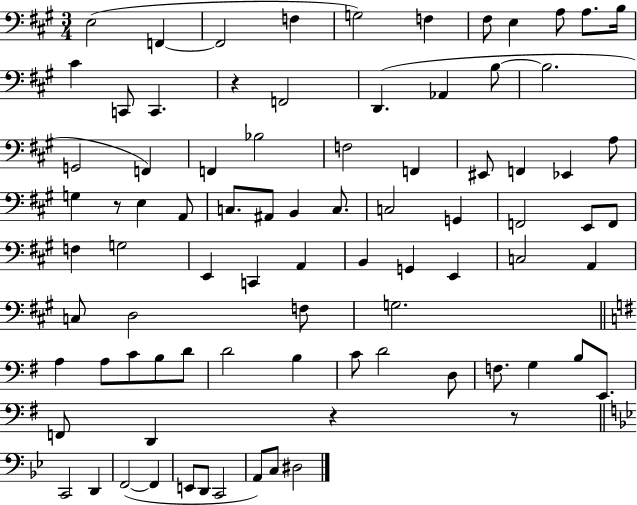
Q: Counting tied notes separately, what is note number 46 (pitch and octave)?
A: A2